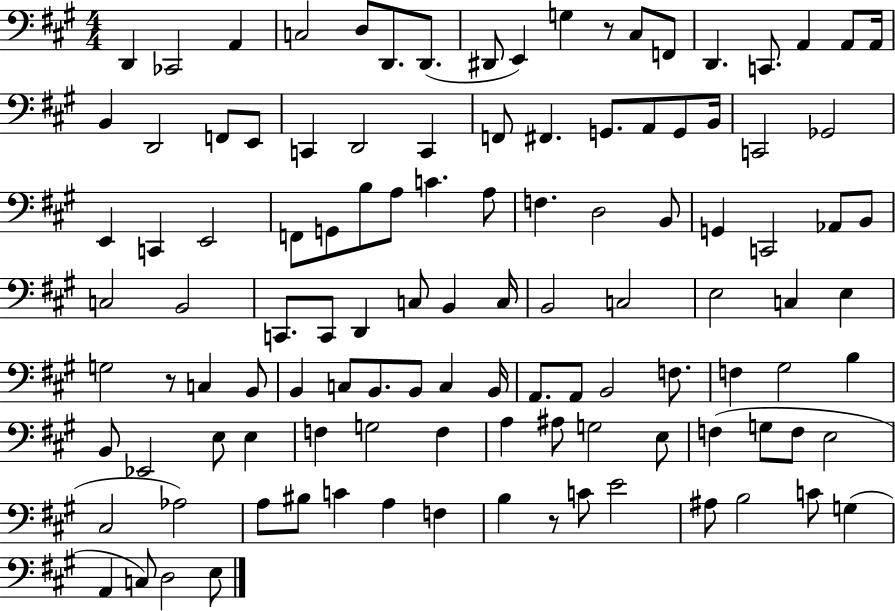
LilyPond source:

{
  \clef bass
  \numericTimeSignature
  \time 4/4
  \key a \major
  d,4 ces,2 a,4 | c2 d8 d,8. d,8.( | dis,8 e,4) g4 r8 cis8 f,8 | d,4. c,8. a,4 a,8 a,16 | \break b,4 d,2 f,8 e,8 | c,4 d,2 c,4 | f,8 fis,4. g,8. a,8 g,8 b,16 | c,2 ges,2 | \break e,4 c,4 e,2 | f,8 g,8 b8 a8 c'4. a8 | f4. d2 b,8 | g,4 c,2 aes,8 b,8 | \break c2 b,2 | c,8. c,8 d,4 c8 b,4 c16 | b,2 c2 | e2 c4 e4 | \break g2 r8 c4 b,8 | b,4 c8 b,8. b,8 c4 b,16 | a,8. a,8 b,2 f8. | f4 gis2 b4 | \break b,8 ees,2 e8 e4 | f4 g2 f4 | a4 ais8 g2 e8 | f4( g8 f8 e2 | \break cis2 aes2) | a8 bis8 c'4 a4 f4 | b4 r8 c'8 e'2 | ais8 b2 c'8 g4( | \break a,4 c8) d2 e8 | \bar "|."
}